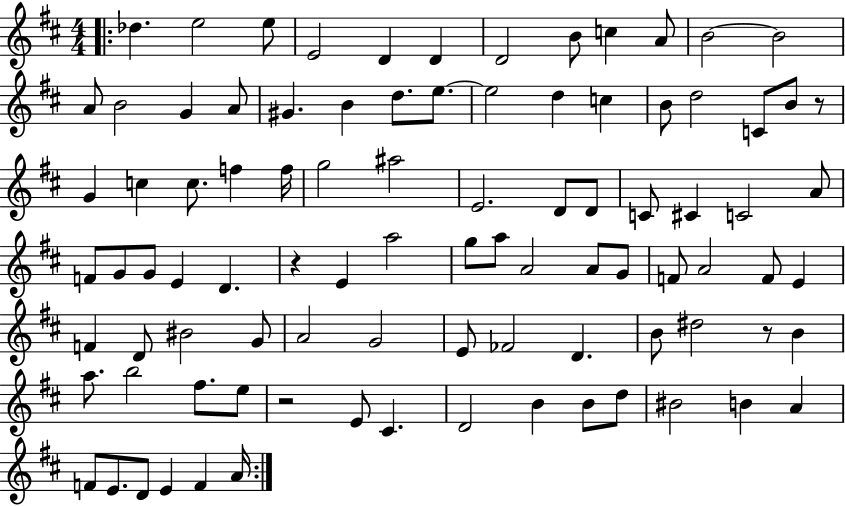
Db5/q. E5/h E5/e E4/h D4/q D4/q D4/h B4/e C5/q A4/e B4/h B4/h A4/e B4/h G4/q A4/e G#4/q. B4/q D5/e. E5/e. E5/h D5/q C5/q B4/e D5/h C4/e B4/e R/e G4/q C5/q C5/e. F5/q F5/s G5/h A#5/h E4/h. D4/e D4/e C4/e C#4/q C4/h A4/e F4/e G4/e G4/e E4/q D4/q. R/q E4/q A5/h G5/e A5/e A4/h A4/e G4/e F4/e A4/h F4/e E4/q F4/q D4/e B#4/h G4/e A4/h G4/h E4/e Fb4/h D4/q. B4/e D#5/h R/e B4/q A5/e. B5/h F#5/e. E5/e R/h E4/e C#4/q. D4/h B4/q B4/e D5/e B#4/h B4/q A4/q F4/e E4/e. D4/e E4/q F4/q A4/s